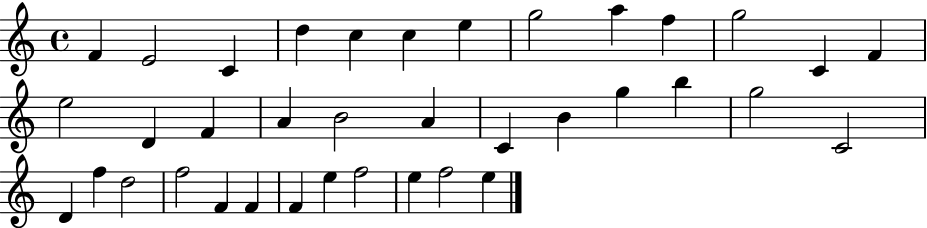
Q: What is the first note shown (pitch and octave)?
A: F4